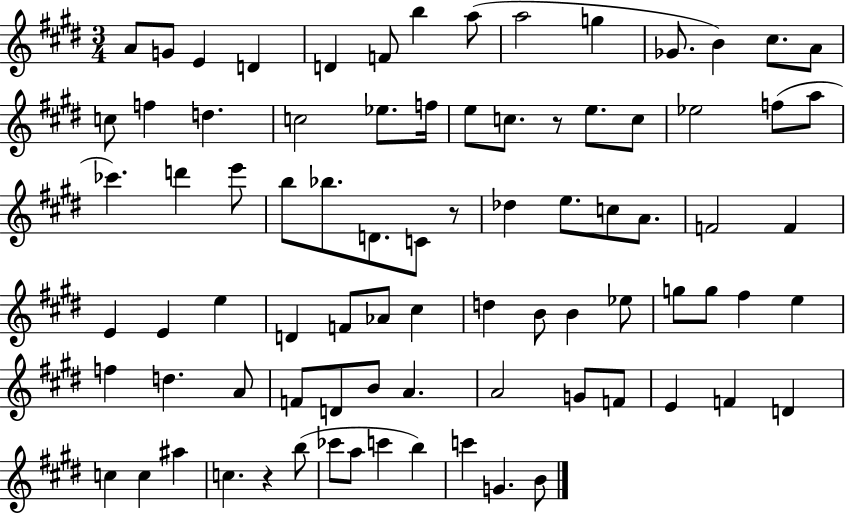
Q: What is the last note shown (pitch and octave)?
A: B4